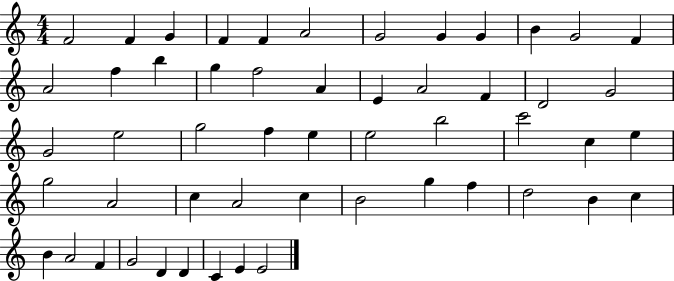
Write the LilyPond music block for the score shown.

{
  \clef treble
  \numericTimeSignature
  \time 4/4
  \key c \major
  f'2 f'4 g'4 | f'4 f'4 a'2 | g'2 g'4 g'4 | b'4 g'2 f'4 | \break a'2 f''4 b''4 | g''4 f''2 a'4 | e'4 a'2 f'4 | d'2 g'2 | \break g'2 e''2 | g''2 f''4 e''4 | e''2 b''2 | c'''2 c''4 e''4 | \break g''2 a'2 | c''4 a'2 c''4 | b'2 g''4 f''4 | d''2 b'4 c''4 | \break b'4 a'2 f'4 | g'2 d'4 d'4 | c'4 e'4 e'2 | \bar "|."
}